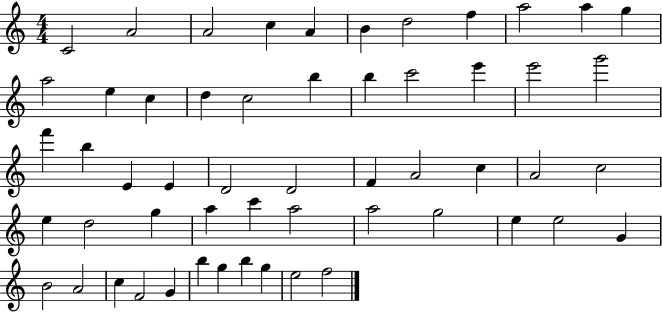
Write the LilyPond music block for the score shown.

{
  \clef treble
  \numericTimeSignature
  \time 4/4
  \key c \major
  c'2 a'2 | a'2 c''4 a'4 | b'4 d''2 f''4 | a''2 a''4 g''4 | \break a''2 e''4 c''4 | d''4 c''2 b''4 | b''4 c'''2 e'''4 | e'''2 g'''2 | \break f'''4 b''4 e'4 e'4 | d'2 d'2 | f'4 a'2 c''4 | a'2 c''2 | \break e''4 d''2 g''4 | a''4 c'''4 a''2 | a''2 g''2 | e''4 e''2 g'4 | \break b'2 a'2 | c''4 f'2 g'4 | b''4 g''4 b''4 g''4 | e''2 f''2 | \break \bar "|."
}